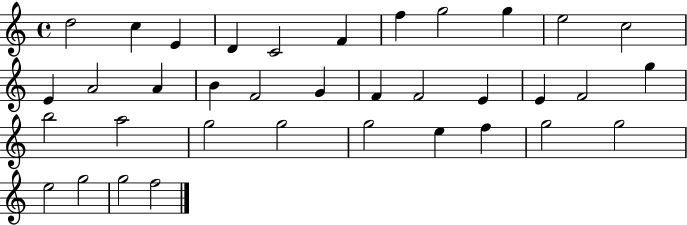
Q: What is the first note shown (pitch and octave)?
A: D5